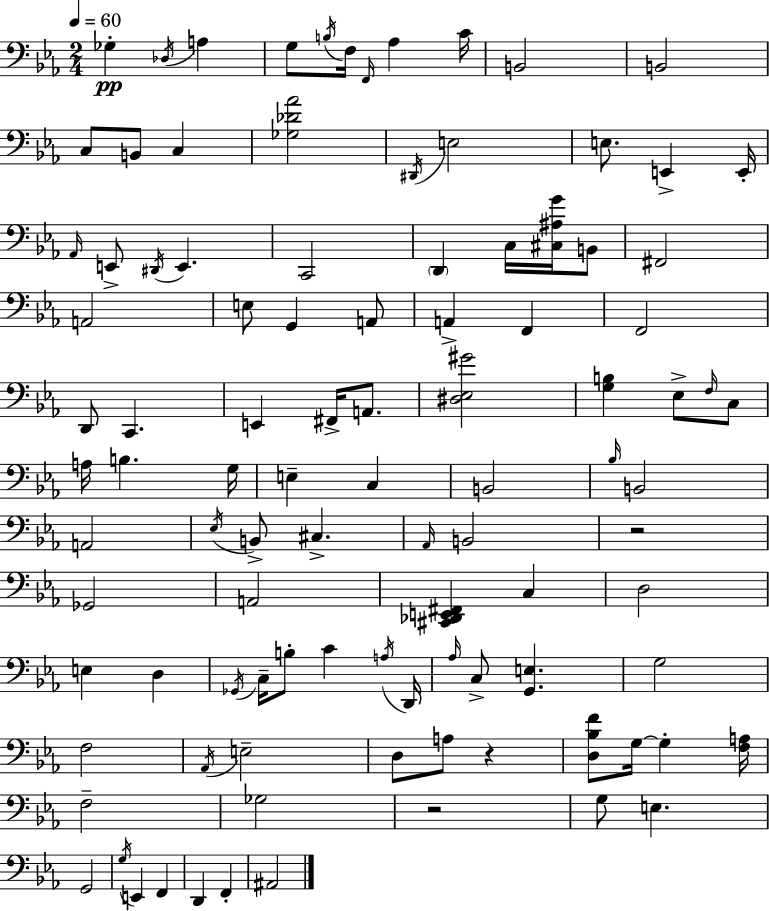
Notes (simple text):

Gb3/q {Db3/s} A3/q G3/e {B3/s} F3/s {F2/s} Ab3/q C4/s B2/h B2/h C3/e B2/e C3/q [Gb3,Db4,Ab4]/h {D#2/s} E3/h E3/e. E2/q E2/s {Ab2/s} E2/e {D#2/s} E2/q. C2/h D2/q C3/s [C#3,A#3,G4]/s B2/e F#2/h A2/h E3/e G2/q A2/e A2/q F2/q F2/h D2/e C2/q. E2/q F#2/s A2/e. [D#3,Eb3,G#4]/h [G3,B3]/q Eb3/e {F3/s} C3/e A3/s B3/q. G3/s E3/q C3/q B2/h {Bb3/s} B2/h A2/h {Eb3/s} B2/e C#3/q. {Ab2/s} B2/h R/h Gb2/h A2/h [C#2,Db2,E2,F#2]/q C3/q D3/h E3/q D3/q {Gb2/s} C3/s B3/e C4/q {A3/s} D2/s {Ab3/s} C3/e [G2,E3]/q. G3/h F3/h {Ab2/s} E3/h D3/e A3/e R/q [D3,Bb3,F4]/e G3/s G3/q [F3,A3]/s F3/h Gb3/h R/h G3/e E3/q. G2/h {G3/s} E2/q F2/q D2/q F2/q A#2/h